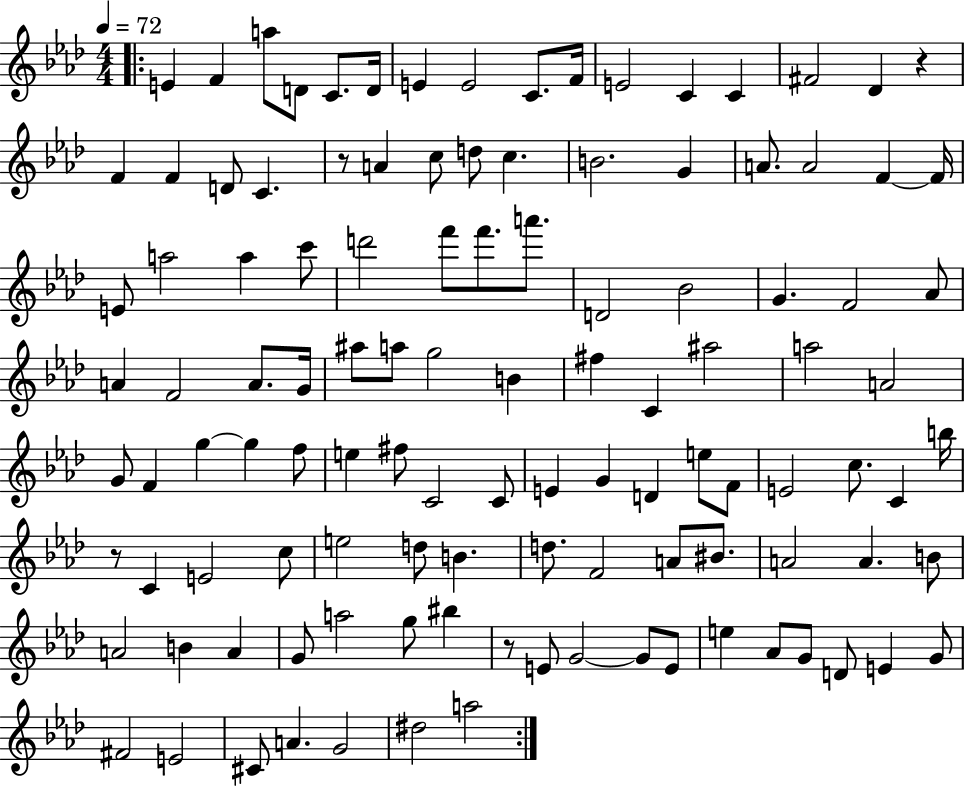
{
  \clef treble
  \numericTimeSignature
  \time 4/4
  \key aes \major
  \tempo 4 = 72
  \repeat volta 2 { \bar ".|:" e'4 f'4 a''8 d'8 c'8. d'16 | e'4 e'2 c'8. f'16 | e'2 c'4 c'4 | fis'2 des'4 r4 | \break f'4 f'4 d'8 c'4. | r8 a'4 c''8 d''8 c''4. | b'2. g'4 | a'8. a'2 f'4~ f'16 | \break e'8 a''2 a''4 c'''8 | d'''2 f'''8 f'''8. a'''8. | d'2 bes'2 | g'4. f'2 aes'8 | \break a'4 f'2 a'8. g'16 | ais''8 a''8 g''2 b'4 | fis''4 c'4 ais''2 | a''2 a'2 | \break g'8 f'4 g''4~ g''4 f''8 | e''4 fis''8 c'2 c'8 | e'4 g'4 d'4 e''8 f'8 | e'2 c''8. c'4 b''16 | \break r8 c'4 e'2 c''8 | e''2 d''8 b'4. | d''8. f'2 a'8 bis'8. | a'2 a'4. b'8 | \break a'2 b'4 a'4 | g'8 a''2 g''8 bis''4 | r8 e'8 g'2~ g'8 e'8 | e''4 aes'8 g'8 d'8 e'4 g'8 | \break fis'2 e'2 | cis'8 a'4. g'2 | dis''2 a''2 | }
}